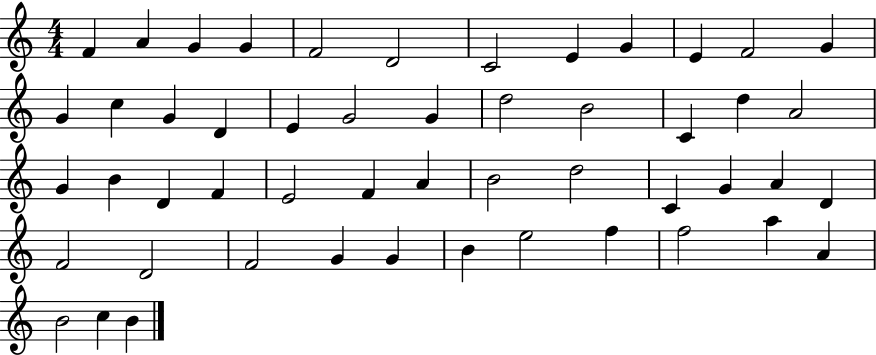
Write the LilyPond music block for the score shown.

{
  \clef treble
  \numericTimeSignature
  \time 4/4
  \key c \major
  f'4 a'4 g'4 g'4 | f'2 d'2 | c'2 e'4 g'4 | e'4 f'2 g'4 | \break g'4 c''4 g'4 d'4 | e'4 g'2 g'4 | d''2 b'2 | c'4 d''4 a'2 | \break g'4 b'4 d'4 f'4 | e'2 f'4 a'4 | b'2 d''2 | c'4 g'4 a'4 d'4 | \break f'2 d'2 | f'2 g'4 g'4 | b'4 e''2 f''4 | f''2 a''4 a'4 | \break b'2 c''4 b'4 | \bar "|."
}